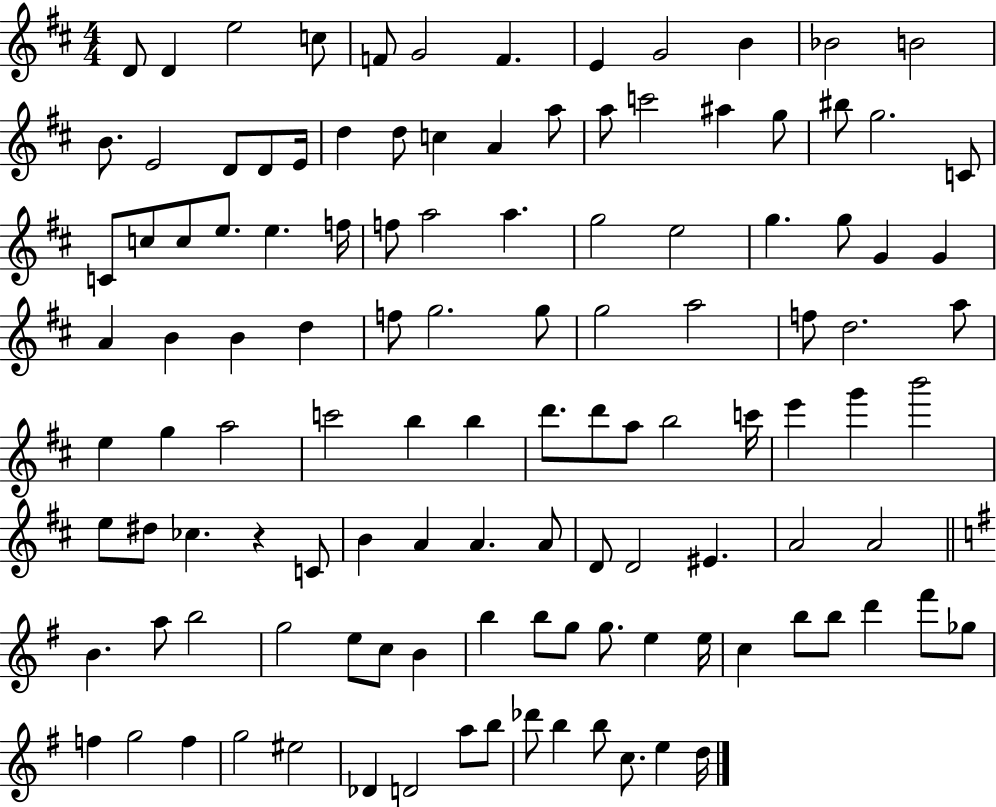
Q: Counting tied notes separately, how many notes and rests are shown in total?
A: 118